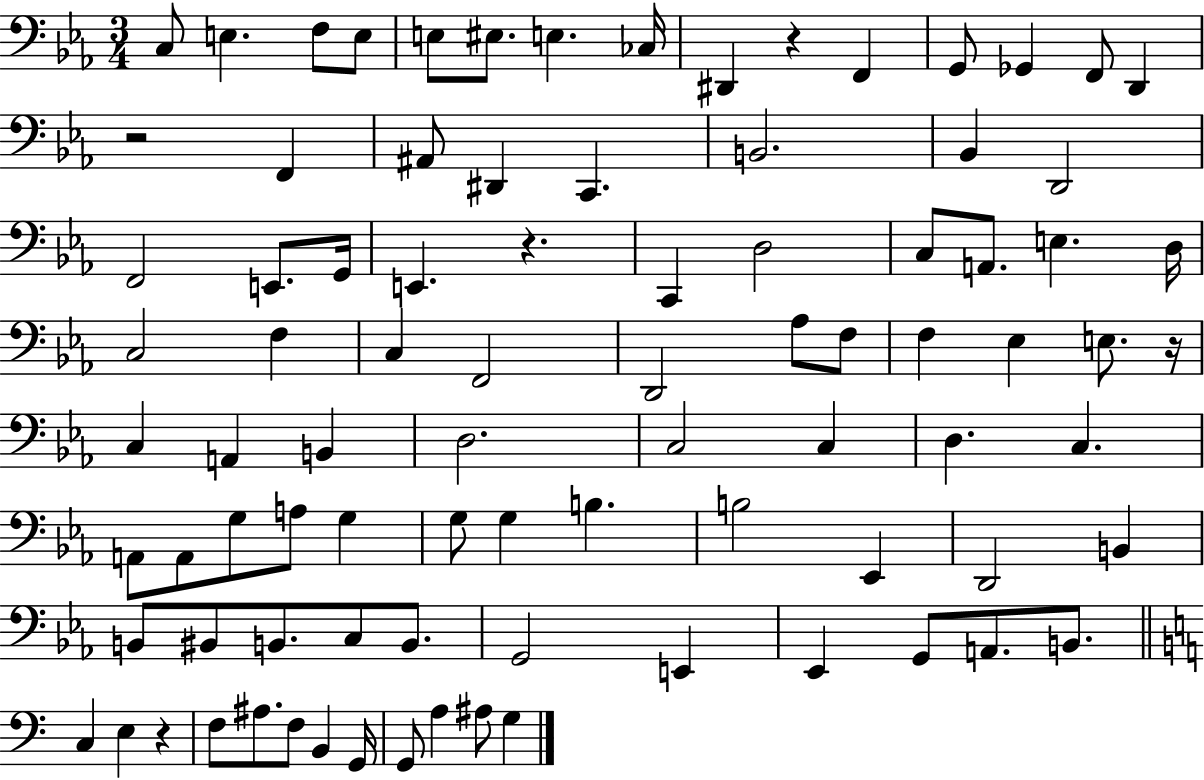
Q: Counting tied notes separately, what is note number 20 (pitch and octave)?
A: Bb2